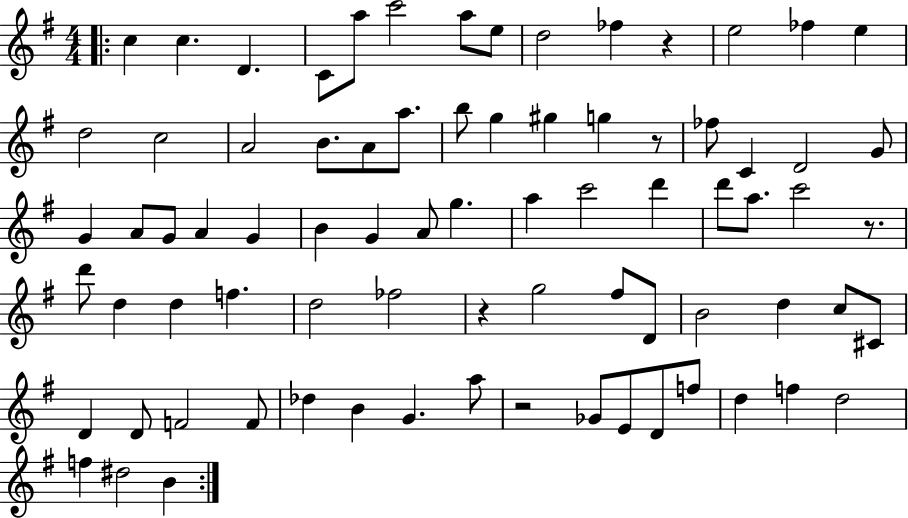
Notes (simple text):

C5/q C5/q. D4/q. C4/e A5/e C6/h A5/e E5/e D5/h Fb5/q R/q E5/h Fb5/q E5/q D5/h C5/h A4/h B4/e. A4/e A5/e. B5/e G5/q G#5/q G5/q R/e Fb5/e C4/q D4/h G4/e G4/q A4/e G4/e A4/q G4/q B4/q G4/q A4/e G5/q. A5/q C6/h D6/q D6/e A5/e. C6/h R/e. D6/e D5/q D5/q F5/q. D5/h Fb5/h R/q G5/h F#5/e D4/e B4/h D5/q C5/e C#4/e D4/q D4/e F4/h F4/e Db5/q B4/q G4/q. A5/e R/h Gb4/e E4/e D4/e F5/e D5/q F5/q D5/h F5/q D#5/h B4/q